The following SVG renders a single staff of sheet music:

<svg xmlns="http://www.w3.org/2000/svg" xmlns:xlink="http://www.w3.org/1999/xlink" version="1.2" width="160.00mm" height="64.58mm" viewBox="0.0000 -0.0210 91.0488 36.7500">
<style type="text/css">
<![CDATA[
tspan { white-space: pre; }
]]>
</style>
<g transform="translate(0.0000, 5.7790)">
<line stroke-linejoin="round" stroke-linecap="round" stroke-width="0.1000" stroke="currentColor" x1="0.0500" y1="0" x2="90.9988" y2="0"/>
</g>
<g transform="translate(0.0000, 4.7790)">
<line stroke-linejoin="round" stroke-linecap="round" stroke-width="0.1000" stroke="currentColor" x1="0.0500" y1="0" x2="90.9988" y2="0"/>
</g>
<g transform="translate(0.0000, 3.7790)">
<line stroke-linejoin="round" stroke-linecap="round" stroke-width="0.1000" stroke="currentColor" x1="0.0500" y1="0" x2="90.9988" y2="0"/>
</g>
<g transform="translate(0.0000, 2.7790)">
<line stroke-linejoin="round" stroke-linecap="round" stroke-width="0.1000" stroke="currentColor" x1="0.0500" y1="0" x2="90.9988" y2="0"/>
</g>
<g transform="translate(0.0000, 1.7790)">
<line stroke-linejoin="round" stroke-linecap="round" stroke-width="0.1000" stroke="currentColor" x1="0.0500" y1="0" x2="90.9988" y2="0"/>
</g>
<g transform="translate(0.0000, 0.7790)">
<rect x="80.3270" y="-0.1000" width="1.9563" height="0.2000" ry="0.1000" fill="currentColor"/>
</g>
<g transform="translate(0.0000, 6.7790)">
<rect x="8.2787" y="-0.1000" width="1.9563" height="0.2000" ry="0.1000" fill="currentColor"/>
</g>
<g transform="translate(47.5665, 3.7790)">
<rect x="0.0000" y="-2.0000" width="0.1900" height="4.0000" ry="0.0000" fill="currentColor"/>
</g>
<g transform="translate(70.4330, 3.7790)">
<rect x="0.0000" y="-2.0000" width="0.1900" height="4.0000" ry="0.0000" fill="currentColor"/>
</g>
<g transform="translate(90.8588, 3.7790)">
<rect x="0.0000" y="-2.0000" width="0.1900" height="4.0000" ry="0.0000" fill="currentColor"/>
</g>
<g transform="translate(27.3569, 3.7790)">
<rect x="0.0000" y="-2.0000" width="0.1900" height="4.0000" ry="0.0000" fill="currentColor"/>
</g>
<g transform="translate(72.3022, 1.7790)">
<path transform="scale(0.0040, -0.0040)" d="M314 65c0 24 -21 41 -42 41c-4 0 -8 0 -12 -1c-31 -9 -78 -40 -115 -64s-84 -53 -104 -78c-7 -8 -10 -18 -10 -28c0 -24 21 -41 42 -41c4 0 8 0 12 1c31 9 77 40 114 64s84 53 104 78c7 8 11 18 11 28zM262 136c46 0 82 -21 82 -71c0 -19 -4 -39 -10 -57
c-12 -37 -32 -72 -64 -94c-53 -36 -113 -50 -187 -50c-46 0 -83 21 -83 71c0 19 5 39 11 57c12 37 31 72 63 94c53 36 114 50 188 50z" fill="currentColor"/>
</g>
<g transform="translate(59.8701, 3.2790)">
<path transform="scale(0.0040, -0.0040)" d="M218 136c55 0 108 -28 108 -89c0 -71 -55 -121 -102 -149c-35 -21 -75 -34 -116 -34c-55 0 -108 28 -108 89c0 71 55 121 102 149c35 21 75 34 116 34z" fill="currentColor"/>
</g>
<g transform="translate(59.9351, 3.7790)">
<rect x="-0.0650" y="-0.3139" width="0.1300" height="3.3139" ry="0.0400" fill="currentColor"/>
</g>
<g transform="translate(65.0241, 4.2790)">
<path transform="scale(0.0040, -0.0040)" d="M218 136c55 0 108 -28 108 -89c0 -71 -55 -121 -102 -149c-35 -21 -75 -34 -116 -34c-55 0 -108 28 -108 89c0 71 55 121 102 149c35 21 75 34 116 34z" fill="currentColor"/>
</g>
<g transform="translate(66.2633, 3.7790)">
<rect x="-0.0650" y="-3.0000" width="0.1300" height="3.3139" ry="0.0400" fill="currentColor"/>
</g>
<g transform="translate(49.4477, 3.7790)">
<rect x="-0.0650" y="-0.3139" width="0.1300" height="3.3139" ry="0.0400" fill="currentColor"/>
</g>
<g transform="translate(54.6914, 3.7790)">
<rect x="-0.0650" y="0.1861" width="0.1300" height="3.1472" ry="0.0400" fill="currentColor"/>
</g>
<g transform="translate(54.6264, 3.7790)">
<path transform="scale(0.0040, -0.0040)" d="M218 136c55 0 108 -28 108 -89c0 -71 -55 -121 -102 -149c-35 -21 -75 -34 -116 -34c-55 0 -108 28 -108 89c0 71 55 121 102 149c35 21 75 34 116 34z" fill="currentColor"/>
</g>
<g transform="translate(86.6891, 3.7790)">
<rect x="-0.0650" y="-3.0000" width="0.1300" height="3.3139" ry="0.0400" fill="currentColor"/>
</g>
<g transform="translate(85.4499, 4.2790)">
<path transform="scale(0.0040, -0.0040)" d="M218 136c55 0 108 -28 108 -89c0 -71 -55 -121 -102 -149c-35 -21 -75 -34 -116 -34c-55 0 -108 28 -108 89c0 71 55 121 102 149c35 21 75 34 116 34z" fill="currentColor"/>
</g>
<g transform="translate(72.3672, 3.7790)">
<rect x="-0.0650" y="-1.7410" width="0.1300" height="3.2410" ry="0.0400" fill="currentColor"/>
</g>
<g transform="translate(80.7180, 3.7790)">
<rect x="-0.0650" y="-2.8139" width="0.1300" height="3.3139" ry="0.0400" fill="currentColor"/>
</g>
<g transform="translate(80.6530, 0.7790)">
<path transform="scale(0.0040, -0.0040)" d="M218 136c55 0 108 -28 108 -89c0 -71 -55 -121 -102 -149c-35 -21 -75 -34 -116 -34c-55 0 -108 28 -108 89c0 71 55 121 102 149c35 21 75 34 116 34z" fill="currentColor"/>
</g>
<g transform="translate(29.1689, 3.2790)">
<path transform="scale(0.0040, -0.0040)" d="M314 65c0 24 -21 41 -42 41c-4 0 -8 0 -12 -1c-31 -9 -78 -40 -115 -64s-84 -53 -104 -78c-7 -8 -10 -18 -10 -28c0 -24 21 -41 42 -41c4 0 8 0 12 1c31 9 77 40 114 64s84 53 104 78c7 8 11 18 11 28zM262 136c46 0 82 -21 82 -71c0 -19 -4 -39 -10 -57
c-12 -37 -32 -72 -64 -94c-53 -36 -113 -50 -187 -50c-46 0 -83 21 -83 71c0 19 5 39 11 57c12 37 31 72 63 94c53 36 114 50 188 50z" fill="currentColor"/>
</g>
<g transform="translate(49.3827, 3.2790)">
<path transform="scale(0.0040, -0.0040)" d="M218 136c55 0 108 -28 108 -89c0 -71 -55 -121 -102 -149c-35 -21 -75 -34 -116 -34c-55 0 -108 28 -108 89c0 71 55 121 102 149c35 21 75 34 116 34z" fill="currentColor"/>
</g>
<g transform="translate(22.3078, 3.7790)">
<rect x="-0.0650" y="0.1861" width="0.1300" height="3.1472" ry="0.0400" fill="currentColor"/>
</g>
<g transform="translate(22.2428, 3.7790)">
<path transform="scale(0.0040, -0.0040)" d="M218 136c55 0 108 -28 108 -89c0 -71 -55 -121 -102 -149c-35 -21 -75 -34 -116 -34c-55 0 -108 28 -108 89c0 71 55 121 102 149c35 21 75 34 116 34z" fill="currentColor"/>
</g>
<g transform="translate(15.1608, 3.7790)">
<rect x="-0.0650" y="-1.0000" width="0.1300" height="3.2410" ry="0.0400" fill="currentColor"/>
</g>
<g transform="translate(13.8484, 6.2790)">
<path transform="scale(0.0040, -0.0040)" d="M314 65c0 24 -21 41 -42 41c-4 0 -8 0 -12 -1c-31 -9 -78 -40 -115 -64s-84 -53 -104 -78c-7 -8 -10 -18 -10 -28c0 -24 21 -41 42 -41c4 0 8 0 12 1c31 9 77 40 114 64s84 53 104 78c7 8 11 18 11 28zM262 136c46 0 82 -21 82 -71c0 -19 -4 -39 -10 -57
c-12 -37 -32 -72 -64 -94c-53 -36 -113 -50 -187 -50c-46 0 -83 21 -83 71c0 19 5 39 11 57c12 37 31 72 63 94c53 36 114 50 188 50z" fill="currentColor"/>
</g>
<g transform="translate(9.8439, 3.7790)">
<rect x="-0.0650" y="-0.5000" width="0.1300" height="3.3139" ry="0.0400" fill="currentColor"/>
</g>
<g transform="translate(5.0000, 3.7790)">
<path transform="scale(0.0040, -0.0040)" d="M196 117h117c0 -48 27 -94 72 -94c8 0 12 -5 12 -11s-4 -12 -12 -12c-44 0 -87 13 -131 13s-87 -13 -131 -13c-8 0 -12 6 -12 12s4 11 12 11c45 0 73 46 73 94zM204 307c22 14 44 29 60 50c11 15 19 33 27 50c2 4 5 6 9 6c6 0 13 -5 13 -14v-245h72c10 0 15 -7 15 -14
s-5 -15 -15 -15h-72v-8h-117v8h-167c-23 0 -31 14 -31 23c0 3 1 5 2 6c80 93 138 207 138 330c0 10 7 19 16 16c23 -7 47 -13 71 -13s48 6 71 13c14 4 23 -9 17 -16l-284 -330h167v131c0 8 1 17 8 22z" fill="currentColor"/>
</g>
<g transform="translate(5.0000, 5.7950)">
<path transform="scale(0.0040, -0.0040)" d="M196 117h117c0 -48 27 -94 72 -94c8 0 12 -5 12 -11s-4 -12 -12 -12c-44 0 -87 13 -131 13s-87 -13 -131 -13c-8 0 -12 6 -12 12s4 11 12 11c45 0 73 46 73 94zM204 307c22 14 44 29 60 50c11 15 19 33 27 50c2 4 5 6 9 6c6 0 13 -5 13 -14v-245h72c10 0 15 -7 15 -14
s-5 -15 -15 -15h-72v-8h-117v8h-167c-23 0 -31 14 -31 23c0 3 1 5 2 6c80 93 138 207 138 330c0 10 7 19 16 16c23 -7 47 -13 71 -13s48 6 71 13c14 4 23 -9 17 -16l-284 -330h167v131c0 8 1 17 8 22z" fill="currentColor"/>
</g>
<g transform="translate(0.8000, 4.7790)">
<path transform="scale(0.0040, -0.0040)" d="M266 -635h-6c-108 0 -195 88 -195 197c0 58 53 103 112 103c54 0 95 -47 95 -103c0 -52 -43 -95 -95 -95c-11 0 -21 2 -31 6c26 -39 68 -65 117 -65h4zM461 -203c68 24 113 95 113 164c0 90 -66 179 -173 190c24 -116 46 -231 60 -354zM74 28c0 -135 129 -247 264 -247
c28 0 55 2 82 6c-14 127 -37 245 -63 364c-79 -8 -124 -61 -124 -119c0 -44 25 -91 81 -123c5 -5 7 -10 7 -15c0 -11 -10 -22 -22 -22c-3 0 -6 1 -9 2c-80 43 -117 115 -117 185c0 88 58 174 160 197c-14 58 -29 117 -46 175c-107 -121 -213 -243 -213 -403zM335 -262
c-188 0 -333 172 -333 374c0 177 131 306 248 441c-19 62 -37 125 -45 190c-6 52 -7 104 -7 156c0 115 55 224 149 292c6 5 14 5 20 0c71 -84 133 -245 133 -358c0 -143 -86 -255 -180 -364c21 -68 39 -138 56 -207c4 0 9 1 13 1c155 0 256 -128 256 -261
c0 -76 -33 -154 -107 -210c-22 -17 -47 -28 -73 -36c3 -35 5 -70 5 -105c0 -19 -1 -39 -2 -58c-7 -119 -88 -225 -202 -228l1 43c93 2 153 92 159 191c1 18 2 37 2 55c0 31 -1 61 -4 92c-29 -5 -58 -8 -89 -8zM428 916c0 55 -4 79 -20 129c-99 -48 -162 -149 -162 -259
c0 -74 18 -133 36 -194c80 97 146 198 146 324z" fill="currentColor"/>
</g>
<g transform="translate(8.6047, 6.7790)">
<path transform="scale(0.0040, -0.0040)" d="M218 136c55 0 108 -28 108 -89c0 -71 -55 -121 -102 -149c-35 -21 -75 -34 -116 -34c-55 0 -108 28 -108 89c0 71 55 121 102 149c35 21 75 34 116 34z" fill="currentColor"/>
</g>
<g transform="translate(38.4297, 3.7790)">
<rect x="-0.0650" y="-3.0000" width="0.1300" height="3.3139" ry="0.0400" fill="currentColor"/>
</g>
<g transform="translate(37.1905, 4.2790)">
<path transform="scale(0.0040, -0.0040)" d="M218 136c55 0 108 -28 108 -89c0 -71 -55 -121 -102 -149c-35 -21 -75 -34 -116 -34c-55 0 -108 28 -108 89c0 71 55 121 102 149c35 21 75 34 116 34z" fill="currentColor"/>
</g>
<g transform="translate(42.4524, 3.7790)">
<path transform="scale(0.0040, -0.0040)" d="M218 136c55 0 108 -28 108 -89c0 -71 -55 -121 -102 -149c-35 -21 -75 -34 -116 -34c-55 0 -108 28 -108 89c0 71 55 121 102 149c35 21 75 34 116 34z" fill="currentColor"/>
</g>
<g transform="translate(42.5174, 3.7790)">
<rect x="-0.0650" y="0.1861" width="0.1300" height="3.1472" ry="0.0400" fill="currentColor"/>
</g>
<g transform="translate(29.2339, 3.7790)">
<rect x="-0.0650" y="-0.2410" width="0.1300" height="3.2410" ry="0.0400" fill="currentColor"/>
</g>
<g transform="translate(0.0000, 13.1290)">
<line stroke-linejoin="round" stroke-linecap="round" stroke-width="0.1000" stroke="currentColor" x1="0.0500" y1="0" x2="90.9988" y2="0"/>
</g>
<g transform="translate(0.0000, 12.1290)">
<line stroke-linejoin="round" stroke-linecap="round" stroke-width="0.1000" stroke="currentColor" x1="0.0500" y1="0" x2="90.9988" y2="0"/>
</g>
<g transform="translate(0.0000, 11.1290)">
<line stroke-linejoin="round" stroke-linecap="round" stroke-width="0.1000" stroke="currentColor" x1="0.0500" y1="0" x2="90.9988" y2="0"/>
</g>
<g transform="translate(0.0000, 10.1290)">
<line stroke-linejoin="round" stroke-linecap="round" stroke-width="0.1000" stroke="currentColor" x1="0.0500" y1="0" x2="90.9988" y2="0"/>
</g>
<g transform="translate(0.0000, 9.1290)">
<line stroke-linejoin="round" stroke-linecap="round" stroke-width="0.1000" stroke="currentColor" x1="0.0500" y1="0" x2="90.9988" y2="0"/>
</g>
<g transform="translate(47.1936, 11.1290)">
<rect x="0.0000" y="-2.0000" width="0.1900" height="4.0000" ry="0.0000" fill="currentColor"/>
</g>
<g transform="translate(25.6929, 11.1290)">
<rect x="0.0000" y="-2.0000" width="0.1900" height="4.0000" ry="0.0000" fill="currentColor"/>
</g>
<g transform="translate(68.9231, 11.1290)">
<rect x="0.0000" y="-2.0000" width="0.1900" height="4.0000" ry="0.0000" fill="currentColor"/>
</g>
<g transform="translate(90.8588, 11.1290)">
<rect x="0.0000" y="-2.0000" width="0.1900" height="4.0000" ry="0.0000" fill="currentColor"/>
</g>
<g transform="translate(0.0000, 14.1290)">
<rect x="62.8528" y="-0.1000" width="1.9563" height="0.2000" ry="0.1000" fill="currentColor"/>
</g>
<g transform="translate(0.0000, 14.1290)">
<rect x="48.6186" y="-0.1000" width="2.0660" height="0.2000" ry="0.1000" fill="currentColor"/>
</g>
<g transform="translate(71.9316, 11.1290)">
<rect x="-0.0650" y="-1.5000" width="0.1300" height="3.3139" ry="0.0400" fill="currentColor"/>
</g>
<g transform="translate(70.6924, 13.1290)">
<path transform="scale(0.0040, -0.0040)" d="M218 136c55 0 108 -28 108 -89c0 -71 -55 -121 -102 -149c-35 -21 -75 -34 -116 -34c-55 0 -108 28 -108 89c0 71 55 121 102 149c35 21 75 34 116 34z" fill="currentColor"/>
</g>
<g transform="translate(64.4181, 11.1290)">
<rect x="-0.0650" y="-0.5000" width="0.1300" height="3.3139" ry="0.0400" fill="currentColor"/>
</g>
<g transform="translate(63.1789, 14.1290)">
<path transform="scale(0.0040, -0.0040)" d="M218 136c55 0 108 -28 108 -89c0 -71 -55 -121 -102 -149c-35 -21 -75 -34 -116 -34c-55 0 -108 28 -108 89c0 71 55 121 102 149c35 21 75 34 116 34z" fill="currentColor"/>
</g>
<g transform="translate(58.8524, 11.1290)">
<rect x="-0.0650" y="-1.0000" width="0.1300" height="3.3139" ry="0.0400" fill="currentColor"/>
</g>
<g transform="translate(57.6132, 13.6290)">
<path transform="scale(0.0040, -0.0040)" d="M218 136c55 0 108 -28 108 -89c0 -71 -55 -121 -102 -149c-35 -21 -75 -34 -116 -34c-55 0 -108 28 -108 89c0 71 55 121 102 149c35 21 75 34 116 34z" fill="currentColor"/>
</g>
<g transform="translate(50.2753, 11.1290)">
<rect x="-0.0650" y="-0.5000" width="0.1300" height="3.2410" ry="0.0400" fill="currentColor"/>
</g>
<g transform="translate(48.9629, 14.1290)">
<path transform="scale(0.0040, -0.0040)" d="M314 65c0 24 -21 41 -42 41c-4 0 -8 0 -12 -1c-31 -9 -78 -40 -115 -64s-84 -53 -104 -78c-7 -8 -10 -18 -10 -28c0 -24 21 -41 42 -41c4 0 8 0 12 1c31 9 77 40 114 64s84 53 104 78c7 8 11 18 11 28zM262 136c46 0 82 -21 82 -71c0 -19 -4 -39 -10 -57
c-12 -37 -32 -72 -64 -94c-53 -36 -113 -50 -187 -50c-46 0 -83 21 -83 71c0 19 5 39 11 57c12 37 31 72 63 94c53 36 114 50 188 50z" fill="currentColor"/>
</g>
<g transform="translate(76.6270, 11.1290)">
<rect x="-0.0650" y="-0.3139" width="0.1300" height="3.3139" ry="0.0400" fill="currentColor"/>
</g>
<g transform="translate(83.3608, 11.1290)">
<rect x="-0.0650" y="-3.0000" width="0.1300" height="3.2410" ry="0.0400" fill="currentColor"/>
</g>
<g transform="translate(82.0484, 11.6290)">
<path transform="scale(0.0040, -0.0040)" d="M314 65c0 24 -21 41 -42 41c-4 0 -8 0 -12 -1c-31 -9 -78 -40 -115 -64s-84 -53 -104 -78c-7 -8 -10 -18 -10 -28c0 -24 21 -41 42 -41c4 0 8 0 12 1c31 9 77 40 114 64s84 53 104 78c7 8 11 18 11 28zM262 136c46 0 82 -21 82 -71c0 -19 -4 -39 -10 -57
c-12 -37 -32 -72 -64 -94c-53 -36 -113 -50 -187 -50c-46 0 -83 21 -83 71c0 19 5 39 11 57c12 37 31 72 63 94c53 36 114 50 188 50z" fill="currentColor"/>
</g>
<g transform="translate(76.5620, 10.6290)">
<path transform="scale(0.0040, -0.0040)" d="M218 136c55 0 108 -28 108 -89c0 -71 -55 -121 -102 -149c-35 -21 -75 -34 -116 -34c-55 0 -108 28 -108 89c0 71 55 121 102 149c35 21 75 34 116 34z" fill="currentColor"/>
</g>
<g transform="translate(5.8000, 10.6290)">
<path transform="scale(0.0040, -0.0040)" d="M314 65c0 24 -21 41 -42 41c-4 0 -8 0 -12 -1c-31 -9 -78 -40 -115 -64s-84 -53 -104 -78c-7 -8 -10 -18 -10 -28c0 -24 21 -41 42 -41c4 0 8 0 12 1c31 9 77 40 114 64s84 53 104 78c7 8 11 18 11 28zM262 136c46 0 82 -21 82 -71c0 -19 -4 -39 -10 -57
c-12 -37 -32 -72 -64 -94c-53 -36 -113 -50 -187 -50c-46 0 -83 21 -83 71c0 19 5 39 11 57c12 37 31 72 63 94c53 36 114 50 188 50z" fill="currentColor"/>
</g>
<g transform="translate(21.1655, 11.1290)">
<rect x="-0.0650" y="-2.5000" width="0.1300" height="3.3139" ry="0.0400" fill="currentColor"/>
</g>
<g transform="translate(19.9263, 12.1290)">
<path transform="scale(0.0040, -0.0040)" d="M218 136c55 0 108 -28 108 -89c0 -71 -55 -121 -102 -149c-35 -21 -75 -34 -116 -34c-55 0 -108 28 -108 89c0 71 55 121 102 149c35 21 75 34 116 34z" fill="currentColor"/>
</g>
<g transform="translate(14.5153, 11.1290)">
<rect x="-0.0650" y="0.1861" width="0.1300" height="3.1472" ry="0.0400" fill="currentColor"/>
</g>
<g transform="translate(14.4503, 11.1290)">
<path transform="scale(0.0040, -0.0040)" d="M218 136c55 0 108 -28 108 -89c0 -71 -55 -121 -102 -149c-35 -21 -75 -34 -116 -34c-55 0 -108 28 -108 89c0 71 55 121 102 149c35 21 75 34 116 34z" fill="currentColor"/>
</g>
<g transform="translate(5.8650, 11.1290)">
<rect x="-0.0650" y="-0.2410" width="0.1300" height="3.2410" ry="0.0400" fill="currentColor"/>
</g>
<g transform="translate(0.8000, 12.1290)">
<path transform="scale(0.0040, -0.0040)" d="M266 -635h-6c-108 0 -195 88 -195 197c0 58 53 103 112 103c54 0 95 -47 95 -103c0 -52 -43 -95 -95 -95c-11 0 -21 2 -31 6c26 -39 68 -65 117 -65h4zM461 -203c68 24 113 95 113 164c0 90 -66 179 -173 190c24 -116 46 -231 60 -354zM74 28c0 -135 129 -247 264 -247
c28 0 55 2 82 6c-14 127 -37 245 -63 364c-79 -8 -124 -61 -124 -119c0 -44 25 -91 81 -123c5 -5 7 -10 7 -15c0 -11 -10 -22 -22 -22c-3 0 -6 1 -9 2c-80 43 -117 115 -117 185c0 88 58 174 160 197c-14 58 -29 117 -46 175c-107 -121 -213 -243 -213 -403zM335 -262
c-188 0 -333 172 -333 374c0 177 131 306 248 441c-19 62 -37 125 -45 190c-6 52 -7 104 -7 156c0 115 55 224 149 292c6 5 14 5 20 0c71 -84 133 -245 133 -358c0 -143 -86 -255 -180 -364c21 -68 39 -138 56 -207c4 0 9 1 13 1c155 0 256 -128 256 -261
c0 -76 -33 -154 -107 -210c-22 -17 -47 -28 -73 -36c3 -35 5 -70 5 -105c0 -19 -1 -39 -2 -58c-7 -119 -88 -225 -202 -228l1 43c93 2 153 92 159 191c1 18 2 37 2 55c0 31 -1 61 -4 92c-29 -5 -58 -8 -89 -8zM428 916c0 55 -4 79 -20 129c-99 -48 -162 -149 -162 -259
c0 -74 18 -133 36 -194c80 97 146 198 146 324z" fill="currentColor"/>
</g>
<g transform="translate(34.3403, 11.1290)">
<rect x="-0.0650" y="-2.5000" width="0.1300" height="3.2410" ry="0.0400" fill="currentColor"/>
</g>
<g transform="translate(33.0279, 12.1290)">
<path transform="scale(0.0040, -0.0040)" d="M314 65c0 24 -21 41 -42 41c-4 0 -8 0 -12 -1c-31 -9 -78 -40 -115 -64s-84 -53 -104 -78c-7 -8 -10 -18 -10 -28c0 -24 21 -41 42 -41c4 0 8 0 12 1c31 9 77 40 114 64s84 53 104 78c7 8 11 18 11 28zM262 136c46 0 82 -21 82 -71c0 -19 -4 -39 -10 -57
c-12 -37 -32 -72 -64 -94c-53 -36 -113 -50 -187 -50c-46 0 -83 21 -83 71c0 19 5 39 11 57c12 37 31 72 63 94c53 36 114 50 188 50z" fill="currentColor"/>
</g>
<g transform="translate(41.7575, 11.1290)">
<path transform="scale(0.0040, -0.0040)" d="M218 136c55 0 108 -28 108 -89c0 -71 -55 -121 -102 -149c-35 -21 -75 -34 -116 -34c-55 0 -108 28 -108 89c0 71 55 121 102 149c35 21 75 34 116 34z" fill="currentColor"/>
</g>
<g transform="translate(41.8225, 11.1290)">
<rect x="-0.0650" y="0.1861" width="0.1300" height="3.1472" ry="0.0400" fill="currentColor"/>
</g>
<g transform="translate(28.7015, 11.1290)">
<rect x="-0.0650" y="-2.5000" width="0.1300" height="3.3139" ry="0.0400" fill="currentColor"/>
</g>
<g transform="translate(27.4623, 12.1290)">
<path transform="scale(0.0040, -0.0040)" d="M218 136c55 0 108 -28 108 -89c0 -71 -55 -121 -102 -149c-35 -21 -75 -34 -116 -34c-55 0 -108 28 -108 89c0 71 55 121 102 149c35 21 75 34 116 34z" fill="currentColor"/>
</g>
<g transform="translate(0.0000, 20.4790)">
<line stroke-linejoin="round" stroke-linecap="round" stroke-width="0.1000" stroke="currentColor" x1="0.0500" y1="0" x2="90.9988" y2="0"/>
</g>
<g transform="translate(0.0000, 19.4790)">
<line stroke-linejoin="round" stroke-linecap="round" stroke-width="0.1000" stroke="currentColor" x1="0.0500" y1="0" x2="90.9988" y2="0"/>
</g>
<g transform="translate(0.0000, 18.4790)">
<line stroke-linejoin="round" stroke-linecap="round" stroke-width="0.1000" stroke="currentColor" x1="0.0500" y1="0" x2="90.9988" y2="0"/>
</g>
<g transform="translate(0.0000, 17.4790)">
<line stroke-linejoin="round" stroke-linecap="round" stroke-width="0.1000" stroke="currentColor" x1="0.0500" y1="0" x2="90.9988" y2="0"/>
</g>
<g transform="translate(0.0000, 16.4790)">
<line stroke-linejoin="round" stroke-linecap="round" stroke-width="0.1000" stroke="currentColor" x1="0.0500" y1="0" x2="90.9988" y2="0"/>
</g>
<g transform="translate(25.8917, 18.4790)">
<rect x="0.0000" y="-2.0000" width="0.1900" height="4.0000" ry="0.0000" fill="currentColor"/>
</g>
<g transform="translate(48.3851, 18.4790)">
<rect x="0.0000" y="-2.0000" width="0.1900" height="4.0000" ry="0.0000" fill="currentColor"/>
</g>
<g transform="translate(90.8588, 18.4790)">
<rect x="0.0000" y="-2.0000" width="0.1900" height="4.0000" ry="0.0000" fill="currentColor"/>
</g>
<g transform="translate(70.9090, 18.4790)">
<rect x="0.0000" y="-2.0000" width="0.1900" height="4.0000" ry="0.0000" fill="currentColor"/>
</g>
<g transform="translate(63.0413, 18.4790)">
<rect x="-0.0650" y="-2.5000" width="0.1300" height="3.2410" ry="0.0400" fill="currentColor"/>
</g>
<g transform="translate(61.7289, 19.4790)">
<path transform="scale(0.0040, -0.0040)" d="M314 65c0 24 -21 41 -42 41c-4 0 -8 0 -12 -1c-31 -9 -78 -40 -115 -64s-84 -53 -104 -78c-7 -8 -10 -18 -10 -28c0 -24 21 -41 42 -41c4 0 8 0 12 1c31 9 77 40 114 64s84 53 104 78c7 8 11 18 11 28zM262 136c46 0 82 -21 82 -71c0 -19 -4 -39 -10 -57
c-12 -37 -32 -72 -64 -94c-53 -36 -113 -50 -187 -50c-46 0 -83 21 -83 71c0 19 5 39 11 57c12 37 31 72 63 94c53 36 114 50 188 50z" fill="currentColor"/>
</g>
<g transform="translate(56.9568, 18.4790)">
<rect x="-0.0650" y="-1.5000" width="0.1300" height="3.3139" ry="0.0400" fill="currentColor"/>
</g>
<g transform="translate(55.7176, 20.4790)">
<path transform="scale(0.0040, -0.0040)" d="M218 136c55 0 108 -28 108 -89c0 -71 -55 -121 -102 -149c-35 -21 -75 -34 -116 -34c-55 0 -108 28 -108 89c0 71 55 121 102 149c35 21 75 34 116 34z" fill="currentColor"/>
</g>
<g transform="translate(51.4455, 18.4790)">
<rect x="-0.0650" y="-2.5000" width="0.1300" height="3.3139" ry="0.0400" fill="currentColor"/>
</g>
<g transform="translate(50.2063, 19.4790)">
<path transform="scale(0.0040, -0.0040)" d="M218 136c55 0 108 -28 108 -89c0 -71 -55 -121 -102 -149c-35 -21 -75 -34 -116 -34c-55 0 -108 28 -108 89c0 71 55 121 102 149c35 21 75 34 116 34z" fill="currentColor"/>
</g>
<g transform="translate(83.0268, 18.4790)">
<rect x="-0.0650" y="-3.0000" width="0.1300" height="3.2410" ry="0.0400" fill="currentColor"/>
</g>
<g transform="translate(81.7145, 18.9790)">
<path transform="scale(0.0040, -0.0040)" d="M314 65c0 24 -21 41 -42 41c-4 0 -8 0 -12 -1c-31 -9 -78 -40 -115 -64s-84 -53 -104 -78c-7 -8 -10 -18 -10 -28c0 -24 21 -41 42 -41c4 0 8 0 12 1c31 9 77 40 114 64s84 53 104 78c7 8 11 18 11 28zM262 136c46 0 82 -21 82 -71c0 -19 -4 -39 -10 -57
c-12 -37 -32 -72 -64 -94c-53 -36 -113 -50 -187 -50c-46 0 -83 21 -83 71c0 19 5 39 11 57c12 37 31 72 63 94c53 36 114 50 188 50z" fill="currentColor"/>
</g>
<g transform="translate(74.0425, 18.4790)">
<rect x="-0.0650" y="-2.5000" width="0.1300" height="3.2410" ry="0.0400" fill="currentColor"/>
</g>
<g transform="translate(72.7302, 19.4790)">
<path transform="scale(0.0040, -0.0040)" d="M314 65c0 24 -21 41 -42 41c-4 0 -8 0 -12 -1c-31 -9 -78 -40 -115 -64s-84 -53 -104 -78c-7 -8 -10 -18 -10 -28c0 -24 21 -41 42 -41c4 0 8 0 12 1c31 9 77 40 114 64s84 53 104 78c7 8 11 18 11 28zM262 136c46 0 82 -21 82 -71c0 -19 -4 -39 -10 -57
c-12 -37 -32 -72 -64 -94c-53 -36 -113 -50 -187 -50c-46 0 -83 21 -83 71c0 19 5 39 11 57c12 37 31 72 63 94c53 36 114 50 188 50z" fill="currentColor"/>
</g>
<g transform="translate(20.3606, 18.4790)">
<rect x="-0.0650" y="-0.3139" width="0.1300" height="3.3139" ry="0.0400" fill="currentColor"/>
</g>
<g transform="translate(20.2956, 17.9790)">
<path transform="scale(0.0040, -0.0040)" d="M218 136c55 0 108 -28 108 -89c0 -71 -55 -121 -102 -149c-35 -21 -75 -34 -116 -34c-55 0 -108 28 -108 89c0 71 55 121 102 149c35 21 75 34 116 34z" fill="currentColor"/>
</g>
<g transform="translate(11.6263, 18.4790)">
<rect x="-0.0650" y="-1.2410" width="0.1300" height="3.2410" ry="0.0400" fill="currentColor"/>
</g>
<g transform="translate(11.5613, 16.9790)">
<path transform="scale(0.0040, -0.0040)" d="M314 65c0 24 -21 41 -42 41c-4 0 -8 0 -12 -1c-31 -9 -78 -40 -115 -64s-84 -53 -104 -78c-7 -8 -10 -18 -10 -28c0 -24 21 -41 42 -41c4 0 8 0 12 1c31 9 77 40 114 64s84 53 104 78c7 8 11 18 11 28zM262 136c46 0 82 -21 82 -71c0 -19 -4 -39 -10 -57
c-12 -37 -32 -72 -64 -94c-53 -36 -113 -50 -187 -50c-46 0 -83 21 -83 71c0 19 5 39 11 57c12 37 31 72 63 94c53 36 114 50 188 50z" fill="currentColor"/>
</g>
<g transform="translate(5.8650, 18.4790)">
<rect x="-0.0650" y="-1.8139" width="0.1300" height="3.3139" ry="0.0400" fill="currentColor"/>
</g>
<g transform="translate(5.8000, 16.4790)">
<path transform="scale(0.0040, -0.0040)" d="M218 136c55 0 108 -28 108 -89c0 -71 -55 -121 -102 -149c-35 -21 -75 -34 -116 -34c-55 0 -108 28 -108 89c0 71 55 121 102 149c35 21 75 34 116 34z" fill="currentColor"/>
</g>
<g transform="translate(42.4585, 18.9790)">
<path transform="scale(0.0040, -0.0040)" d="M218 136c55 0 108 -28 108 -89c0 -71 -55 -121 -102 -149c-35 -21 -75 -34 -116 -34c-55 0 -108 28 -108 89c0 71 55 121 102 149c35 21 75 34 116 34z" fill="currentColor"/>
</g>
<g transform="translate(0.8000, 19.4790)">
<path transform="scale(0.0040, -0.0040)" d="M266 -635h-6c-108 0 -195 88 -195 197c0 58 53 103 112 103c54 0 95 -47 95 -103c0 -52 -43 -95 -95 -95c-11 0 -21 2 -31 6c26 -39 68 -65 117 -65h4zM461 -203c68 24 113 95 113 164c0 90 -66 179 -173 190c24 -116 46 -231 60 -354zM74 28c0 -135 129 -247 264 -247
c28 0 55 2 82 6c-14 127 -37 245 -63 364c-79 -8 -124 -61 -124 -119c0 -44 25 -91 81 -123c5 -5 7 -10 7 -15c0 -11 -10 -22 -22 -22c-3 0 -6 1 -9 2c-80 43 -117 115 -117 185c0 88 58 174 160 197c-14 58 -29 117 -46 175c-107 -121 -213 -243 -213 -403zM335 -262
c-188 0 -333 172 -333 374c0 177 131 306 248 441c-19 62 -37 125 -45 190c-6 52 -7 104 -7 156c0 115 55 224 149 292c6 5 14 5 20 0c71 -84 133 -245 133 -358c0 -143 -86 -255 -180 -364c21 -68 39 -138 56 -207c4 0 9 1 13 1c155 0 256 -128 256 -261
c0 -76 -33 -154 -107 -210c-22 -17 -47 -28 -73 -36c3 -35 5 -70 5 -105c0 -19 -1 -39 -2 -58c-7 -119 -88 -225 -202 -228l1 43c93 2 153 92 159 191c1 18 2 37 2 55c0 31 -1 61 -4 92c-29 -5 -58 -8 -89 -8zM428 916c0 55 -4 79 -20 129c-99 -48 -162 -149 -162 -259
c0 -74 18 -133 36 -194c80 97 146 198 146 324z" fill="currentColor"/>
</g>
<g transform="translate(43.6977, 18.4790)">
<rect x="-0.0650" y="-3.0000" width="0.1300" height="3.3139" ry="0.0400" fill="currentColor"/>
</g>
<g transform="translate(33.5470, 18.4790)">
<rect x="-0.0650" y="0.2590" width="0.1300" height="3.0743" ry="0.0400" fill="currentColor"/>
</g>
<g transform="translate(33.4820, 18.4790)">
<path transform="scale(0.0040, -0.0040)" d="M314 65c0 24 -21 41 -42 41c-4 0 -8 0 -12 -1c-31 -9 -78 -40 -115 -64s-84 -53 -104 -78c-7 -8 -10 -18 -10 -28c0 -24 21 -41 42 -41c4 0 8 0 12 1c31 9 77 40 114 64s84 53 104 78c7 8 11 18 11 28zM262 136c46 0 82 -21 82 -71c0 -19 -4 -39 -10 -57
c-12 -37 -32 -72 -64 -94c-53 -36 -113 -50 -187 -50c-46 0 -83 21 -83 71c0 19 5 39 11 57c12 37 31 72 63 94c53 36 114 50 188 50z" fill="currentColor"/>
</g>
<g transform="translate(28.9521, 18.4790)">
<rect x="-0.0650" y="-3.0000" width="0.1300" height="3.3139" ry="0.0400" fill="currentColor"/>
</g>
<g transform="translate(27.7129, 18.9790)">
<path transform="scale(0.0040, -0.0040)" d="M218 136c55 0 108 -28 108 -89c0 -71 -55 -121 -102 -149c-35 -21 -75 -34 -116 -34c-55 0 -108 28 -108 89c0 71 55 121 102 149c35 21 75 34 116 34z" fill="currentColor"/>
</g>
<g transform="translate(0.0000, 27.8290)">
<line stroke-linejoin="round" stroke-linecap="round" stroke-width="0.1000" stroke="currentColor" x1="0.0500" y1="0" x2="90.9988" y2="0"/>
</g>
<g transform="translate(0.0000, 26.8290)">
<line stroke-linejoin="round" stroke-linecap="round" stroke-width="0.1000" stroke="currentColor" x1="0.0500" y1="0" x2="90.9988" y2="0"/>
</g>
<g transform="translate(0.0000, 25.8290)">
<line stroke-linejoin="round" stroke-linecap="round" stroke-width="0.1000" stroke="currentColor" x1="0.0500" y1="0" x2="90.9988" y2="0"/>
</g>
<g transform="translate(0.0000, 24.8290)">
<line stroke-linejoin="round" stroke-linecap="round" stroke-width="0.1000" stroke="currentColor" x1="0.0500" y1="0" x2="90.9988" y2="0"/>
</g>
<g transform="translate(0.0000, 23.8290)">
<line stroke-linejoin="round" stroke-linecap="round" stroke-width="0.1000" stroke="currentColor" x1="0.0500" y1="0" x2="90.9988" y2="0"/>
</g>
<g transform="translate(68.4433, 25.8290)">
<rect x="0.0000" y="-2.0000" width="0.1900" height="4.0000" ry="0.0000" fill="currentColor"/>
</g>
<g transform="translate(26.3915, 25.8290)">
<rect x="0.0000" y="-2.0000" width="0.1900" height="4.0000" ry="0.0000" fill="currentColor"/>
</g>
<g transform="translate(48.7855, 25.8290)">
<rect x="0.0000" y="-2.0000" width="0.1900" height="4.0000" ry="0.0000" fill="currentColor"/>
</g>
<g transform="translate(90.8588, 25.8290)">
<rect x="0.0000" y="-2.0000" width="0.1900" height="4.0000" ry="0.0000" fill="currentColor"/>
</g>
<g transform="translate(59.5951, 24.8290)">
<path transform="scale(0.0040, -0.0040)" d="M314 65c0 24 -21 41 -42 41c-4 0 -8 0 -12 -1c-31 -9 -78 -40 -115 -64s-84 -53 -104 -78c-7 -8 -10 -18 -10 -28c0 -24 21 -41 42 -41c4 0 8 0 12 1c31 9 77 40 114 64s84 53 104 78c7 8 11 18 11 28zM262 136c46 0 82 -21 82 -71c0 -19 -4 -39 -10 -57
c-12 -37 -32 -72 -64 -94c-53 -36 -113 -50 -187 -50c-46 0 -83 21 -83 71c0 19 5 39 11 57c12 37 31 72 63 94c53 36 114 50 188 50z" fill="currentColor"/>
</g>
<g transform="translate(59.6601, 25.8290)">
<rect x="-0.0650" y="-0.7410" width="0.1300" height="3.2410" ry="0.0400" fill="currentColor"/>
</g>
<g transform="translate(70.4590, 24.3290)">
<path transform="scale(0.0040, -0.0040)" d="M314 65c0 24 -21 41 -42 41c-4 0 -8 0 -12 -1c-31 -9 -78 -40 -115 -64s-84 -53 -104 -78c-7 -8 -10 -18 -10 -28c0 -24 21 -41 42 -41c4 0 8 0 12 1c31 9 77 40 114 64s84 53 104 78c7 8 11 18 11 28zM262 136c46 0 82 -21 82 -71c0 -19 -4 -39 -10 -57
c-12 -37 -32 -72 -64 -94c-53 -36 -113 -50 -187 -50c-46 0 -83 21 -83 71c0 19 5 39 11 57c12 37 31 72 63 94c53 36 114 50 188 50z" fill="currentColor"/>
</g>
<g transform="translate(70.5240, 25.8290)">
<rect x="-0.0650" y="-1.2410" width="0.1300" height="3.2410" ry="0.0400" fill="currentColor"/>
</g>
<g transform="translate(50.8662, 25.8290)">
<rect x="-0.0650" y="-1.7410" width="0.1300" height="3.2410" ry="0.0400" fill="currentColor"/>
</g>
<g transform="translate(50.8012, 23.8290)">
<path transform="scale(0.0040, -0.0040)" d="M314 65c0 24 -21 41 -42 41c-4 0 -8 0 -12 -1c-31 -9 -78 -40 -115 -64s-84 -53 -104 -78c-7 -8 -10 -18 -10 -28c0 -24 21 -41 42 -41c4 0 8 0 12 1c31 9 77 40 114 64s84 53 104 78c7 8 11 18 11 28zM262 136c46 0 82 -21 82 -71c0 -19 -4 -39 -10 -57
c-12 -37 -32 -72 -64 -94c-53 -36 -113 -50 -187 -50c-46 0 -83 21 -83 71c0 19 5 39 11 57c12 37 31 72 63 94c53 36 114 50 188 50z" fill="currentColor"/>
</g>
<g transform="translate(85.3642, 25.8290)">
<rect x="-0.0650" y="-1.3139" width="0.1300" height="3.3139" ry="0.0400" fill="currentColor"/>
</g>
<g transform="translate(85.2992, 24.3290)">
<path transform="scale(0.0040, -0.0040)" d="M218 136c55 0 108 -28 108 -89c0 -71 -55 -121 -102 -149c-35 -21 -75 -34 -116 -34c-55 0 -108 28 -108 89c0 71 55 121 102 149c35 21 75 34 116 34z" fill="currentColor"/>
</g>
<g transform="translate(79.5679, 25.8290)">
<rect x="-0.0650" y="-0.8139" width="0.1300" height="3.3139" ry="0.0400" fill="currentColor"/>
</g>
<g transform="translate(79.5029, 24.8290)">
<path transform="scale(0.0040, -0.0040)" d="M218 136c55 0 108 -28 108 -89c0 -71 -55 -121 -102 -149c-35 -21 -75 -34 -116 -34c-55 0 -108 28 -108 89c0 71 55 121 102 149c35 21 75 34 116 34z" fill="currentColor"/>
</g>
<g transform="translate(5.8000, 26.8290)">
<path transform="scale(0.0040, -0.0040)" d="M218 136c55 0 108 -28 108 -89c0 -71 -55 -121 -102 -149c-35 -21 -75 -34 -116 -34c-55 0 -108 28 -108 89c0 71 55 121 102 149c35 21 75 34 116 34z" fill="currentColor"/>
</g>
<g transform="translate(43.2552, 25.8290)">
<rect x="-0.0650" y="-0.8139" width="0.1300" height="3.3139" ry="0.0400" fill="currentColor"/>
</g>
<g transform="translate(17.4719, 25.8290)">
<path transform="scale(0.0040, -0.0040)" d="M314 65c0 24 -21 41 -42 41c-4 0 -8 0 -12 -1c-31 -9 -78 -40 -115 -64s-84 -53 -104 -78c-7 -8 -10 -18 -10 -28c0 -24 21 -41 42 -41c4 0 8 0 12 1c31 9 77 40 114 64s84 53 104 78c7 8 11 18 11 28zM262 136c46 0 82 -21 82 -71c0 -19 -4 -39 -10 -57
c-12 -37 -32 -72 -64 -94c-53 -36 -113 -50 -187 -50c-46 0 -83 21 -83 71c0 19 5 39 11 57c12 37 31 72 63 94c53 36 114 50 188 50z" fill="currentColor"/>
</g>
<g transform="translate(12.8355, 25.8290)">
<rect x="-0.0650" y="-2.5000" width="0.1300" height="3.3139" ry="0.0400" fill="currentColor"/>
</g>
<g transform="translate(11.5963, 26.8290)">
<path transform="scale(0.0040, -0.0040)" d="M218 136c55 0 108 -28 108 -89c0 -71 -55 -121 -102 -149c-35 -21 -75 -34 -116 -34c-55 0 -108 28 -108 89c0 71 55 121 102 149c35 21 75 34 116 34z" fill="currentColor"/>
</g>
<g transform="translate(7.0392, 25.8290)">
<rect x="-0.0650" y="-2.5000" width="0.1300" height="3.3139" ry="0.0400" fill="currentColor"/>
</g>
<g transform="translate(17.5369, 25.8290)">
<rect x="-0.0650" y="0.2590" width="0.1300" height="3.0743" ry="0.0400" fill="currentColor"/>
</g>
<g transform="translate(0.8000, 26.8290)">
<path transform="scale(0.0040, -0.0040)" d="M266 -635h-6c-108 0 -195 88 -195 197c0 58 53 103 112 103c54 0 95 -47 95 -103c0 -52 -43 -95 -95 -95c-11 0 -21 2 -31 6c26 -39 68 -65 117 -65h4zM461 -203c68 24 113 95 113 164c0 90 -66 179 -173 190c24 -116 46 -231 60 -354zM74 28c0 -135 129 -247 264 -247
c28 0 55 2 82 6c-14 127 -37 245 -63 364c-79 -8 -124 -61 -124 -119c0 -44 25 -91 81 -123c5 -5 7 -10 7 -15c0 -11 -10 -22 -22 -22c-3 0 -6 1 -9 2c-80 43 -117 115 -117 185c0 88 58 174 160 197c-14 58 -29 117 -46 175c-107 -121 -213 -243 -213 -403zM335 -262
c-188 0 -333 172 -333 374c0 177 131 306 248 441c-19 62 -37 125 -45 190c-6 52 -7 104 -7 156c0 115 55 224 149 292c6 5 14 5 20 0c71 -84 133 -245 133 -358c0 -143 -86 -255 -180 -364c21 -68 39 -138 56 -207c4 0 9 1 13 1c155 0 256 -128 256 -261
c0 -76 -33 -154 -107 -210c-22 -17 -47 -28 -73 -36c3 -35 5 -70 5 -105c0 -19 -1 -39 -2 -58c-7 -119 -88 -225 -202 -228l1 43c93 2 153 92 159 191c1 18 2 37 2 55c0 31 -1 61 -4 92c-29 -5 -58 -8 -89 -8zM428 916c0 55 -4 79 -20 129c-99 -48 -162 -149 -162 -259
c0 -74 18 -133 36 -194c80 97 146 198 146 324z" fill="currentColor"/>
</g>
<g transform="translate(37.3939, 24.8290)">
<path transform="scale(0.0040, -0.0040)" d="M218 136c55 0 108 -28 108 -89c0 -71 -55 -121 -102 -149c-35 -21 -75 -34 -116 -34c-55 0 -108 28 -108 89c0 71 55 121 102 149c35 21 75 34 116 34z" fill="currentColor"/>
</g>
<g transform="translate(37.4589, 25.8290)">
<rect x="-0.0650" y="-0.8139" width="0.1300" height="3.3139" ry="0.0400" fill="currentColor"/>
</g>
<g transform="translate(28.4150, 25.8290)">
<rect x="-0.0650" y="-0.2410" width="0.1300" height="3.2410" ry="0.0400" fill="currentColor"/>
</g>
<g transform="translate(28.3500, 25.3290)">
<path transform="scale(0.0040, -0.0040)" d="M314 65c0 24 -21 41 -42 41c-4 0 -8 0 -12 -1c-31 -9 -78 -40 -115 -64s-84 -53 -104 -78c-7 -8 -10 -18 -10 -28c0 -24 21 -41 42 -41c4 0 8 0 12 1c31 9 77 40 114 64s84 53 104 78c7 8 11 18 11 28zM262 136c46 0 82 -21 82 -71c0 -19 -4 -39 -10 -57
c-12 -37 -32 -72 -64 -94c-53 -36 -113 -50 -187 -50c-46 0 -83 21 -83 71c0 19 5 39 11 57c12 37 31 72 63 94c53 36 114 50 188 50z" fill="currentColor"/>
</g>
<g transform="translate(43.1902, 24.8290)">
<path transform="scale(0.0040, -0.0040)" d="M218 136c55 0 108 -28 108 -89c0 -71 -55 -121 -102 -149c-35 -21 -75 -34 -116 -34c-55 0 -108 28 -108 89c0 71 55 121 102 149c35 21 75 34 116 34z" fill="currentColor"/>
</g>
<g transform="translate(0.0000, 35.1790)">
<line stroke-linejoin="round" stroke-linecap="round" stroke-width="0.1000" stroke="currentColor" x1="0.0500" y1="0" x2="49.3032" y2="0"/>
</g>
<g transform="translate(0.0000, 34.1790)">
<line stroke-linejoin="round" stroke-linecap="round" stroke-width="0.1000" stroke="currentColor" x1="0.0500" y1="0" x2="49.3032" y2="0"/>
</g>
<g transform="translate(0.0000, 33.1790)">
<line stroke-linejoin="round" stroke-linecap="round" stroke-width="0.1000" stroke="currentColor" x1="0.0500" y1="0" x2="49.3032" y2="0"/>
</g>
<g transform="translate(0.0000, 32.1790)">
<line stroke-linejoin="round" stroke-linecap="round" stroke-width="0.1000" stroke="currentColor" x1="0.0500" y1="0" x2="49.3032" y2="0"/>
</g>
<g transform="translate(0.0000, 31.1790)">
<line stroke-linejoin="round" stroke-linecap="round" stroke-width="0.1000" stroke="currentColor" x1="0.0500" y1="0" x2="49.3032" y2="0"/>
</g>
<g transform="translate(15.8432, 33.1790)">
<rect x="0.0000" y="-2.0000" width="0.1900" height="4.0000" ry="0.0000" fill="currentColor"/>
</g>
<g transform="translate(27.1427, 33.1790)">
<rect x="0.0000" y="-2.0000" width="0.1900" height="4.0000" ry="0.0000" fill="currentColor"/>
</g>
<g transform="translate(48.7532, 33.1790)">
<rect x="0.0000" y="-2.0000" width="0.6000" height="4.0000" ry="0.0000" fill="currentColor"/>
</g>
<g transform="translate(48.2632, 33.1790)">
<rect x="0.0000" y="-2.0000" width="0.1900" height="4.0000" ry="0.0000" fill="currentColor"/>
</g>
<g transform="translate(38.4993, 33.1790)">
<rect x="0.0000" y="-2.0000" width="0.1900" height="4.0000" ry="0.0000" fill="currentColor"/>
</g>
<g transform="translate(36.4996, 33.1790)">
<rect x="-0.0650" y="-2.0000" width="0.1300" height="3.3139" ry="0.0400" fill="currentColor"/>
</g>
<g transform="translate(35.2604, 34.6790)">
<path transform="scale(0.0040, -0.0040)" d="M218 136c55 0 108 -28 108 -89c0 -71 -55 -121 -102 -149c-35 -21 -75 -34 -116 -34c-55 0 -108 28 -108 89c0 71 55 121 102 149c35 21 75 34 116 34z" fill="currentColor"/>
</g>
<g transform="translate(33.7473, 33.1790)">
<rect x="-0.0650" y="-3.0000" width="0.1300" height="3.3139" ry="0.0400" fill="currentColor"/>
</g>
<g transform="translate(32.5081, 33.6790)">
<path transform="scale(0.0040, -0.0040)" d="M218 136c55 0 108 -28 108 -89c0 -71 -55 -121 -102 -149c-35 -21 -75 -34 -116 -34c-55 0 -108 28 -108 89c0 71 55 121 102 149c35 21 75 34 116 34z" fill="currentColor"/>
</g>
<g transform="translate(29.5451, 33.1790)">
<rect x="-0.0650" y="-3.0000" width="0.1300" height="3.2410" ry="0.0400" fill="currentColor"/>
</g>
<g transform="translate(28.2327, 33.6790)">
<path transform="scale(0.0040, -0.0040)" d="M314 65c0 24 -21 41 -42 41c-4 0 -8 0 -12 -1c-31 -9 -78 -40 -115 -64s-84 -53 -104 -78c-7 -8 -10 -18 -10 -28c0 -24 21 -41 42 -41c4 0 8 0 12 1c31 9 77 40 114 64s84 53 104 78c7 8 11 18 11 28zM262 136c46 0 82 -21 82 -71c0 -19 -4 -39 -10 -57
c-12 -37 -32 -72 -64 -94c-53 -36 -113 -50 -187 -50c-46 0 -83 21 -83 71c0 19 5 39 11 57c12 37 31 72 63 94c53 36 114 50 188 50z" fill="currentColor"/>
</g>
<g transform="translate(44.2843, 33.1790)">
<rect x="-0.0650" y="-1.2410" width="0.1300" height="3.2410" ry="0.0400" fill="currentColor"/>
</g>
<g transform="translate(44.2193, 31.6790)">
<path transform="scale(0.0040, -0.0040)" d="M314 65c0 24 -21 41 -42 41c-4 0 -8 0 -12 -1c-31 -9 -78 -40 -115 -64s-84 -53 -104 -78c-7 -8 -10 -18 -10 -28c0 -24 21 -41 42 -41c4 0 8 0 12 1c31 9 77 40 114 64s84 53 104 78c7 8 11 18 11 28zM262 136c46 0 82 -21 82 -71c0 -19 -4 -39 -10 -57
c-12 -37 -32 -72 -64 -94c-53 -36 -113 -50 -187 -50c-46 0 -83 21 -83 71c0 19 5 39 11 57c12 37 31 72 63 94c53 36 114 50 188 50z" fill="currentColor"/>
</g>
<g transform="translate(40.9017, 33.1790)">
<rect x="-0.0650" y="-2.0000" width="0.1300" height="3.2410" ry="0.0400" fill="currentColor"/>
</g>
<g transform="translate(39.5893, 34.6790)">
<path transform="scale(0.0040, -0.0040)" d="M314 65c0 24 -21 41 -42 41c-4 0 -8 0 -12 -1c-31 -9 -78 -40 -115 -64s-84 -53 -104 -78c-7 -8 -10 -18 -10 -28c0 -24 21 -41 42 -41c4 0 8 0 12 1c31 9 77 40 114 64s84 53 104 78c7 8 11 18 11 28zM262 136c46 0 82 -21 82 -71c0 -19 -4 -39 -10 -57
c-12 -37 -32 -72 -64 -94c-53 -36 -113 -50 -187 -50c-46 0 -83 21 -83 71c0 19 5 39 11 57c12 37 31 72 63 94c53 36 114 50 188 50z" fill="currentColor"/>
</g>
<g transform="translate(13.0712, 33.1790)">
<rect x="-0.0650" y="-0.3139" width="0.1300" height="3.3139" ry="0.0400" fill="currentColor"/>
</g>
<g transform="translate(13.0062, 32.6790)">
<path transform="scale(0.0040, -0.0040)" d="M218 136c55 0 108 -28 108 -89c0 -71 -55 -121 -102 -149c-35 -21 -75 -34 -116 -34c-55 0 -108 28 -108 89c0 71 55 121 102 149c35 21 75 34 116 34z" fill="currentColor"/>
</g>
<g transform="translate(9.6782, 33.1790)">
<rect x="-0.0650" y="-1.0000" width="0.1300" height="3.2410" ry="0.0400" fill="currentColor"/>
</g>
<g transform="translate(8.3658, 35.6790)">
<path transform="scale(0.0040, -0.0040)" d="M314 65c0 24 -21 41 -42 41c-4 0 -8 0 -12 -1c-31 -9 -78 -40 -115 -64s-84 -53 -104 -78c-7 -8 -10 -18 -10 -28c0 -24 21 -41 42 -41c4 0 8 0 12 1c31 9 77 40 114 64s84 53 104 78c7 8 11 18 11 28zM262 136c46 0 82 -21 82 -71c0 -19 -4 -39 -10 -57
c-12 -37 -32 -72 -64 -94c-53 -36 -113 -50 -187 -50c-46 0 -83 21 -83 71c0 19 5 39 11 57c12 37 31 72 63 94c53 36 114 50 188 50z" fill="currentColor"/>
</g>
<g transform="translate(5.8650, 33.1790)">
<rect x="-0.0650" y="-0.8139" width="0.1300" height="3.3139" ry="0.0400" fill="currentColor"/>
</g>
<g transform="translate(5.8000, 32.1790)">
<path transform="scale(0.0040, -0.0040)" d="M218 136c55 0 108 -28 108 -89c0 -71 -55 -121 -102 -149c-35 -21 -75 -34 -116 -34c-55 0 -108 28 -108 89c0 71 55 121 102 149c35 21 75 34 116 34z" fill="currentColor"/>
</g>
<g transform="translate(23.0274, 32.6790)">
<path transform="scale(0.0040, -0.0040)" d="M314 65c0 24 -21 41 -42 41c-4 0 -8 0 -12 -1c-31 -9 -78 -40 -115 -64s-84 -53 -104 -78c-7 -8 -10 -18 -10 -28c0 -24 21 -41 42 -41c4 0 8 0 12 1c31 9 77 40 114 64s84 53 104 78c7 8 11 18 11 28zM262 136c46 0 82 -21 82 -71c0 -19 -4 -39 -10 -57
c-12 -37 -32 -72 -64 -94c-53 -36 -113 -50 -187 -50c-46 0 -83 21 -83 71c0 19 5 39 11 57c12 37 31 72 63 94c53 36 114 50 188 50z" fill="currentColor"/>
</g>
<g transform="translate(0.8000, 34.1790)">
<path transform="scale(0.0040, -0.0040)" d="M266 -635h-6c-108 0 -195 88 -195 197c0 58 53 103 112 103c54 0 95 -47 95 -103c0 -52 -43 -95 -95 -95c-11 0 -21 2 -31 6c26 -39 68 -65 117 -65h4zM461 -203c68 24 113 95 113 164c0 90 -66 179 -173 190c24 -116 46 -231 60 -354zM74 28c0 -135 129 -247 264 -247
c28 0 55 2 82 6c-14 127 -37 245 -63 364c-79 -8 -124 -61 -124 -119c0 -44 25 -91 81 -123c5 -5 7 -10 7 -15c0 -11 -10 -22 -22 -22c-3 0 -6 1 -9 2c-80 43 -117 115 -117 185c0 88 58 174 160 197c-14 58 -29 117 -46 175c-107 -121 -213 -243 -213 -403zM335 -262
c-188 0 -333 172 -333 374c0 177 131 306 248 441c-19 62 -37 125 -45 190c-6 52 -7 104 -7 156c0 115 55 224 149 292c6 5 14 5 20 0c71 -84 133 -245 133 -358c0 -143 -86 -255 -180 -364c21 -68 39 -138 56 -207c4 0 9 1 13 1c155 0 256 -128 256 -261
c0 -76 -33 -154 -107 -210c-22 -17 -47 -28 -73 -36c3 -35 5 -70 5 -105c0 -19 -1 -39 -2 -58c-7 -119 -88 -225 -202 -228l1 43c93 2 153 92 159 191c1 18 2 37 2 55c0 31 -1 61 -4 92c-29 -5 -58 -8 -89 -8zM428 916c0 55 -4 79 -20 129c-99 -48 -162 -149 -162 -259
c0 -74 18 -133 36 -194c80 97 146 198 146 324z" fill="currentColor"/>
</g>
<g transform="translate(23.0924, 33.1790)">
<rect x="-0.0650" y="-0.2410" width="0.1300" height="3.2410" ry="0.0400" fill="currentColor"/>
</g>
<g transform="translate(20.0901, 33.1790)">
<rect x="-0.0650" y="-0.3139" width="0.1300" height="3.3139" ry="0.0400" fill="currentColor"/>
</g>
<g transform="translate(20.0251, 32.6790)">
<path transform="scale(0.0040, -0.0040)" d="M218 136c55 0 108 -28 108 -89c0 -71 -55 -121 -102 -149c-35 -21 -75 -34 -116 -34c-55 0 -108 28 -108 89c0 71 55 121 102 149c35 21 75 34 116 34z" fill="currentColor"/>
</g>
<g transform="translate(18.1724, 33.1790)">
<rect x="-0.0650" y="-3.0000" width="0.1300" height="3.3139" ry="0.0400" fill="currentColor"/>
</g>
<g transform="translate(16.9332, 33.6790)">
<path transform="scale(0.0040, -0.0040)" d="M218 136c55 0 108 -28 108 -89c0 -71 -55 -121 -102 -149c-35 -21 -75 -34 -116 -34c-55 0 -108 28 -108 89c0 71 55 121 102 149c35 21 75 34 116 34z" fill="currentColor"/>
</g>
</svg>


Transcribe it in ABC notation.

X:1
T:
M:4/4
L:1/8
K:C
C2 D4 B2 | c4 A2 B2 | c2 B2 c2 A2 | f4 a2 A2 |
c4 B2 G2 | G2 G4 B2 | C4 D2 C2 | E2 c2 A4 |
f2 e4 c2 | A2 B4 A2 | G2 E2 G4 | G4 A4 |
G2 G2 B4 | c4 d2 d2 | f4 d4 | e4 d2 e2 |
d2 D4 c2 | A2 c2 c4 | A4 A2 F2 | F4 e4 |]